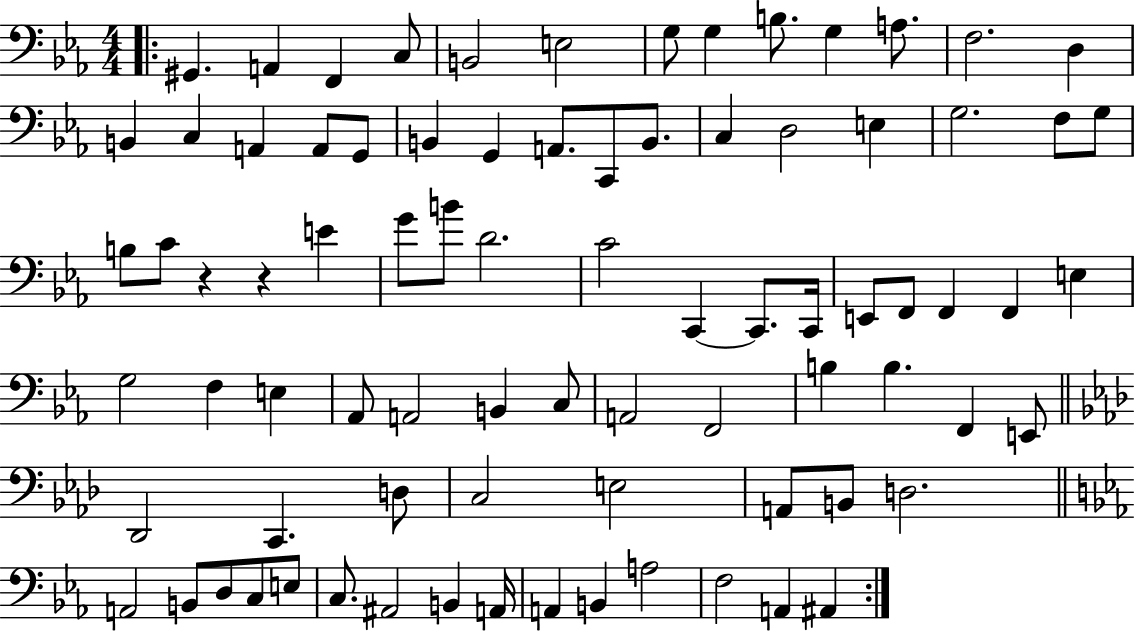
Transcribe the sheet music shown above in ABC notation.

X:1
T:
M:4/4
L:1/8
K:Eb clef=bass
|: ^G,,3 =A,,2 F,,2 C, | =B,,4 =E,4 | G, G,2 =B,3/2 G,2 =A,3/2 | F,6 D,2 |
=B,,2 C,2 =A,,2 =A,, G,, | =B,,2 G,,2 =A,,3/2 C,, =B,,3/2 | C,2 D,4 =E,2 | G,6 F, G, |
=B, C z2 z2 =E2 | G =B D6 | C4 C,,2- C,,3/2 C,,/2 | =E,, F,, F,,2 F,,2 =E,2 |
G,4 F,2 =E,2 | A,, =A,,4 =B,,2 C, | =A,,4 F,,4 | =B,2 =B,3 F,,2 =E,, ||
K:Ab clef=bass
D,,4 C,,3 =D, | C,4 =E,4 | =A,, =B,, =D,6 ||
K:Eb clef=bass
=A,,4 =B,, D, C, =E, | C,3/2 ^A,,4 =B,,2 =A,,/2 | =A,,2 =B,,2 =A,4 | F,4 =A,,2 ^A,,2 :|